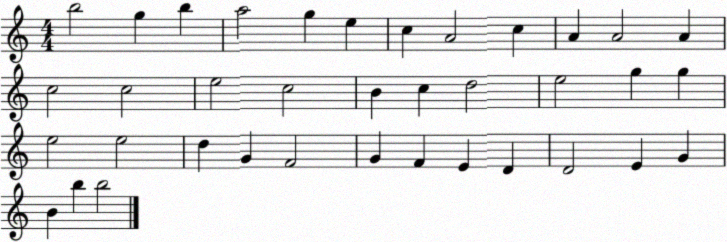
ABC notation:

X:1
T:
M:4/4
L:1/8
K:C
b4 g2 b2 | a4 g2 e2 | c2 A4 c2 | A2 A4 A2 |
c4 c4 | e4 c4 | B2 c2 d4 | e4 g2 g2 |
e4 e4 | d2 G2 F4 | G2 F2 E2 D2 | D4 E2 G2 |
B2 b2 b4 |]